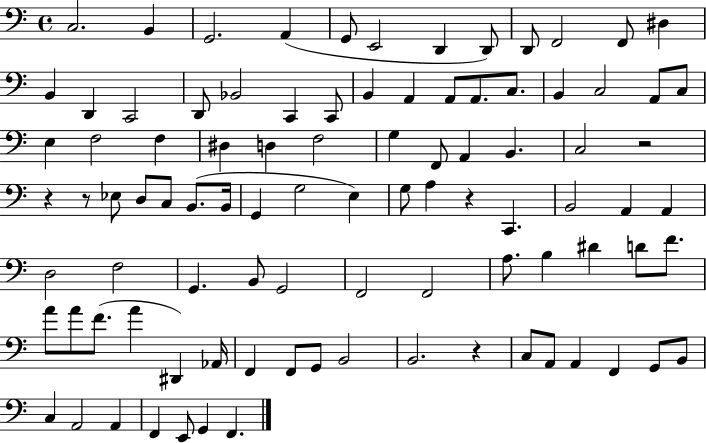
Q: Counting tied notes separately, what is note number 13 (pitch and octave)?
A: B2